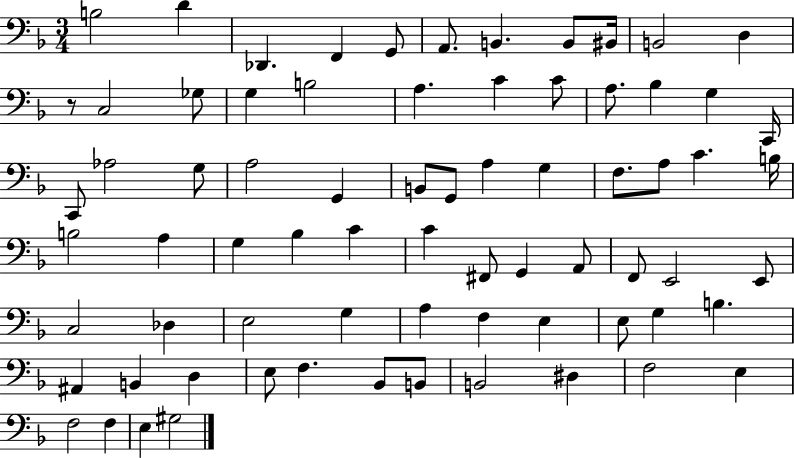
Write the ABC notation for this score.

X:1
T:
M:3/4
L:1/8
K:F clef=bass
=B,4 D2 | _D,,3 F,,2 G,, | A,,3/2 =B,,3 =B,, ^B,,/2 | =B,,4 D,2 |
z C,4 _G, | G,2 =B,4 | A,3 C2 C | A,3/2 B,2 G,2 C,,/2 |
C,, _A,4 G, | A,4 G,,2 | =B,, G,, A,2 G,2 | F,3/2 A, C3 =B,/2 |
=B,4 A,2 | G,2 B,2 C2 | C2 ^F,, G,,2 A,, | F,, E,,4 E,, |
C,4 _D,2 | E,4 G,2 | A,2 F,2 E,2 | E, G,2 =B,3 |
^A,,2 =B,,2 D,2 | E, F,3 B,, =B,, | =B,,4 ^D,2 | F,4 E,2 |
F,4 F,2 | E,2 ^G,4 |]